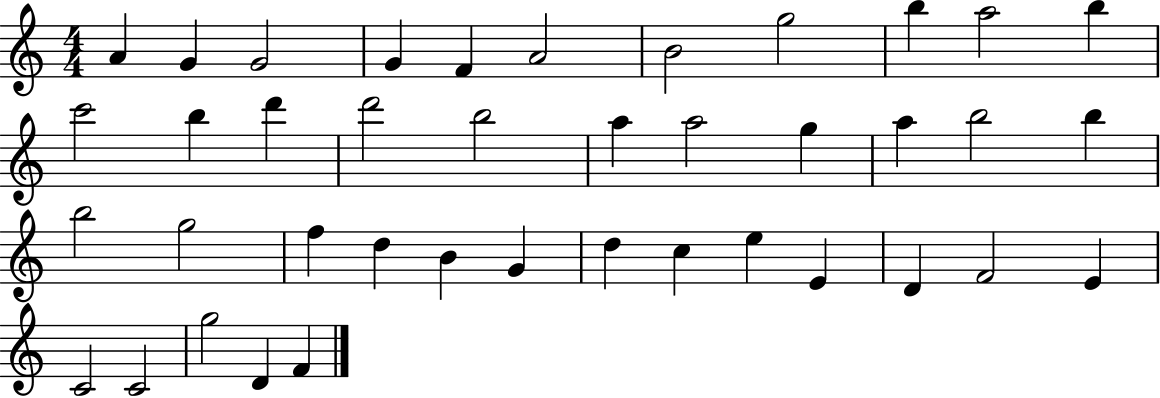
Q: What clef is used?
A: treble